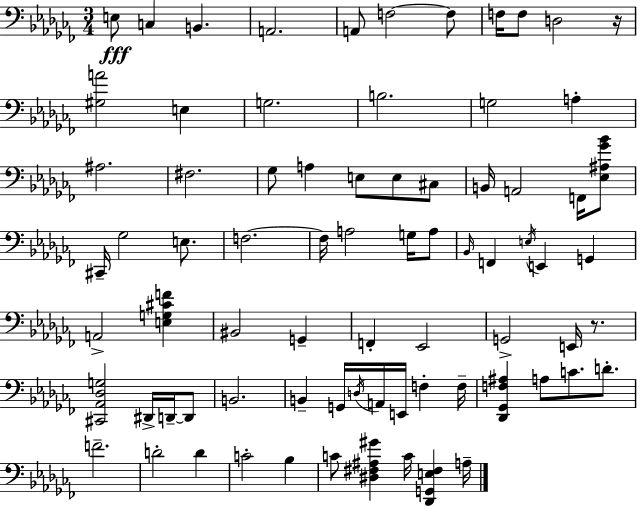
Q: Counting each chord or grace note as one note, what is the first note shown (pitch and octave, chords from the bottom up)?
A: E3